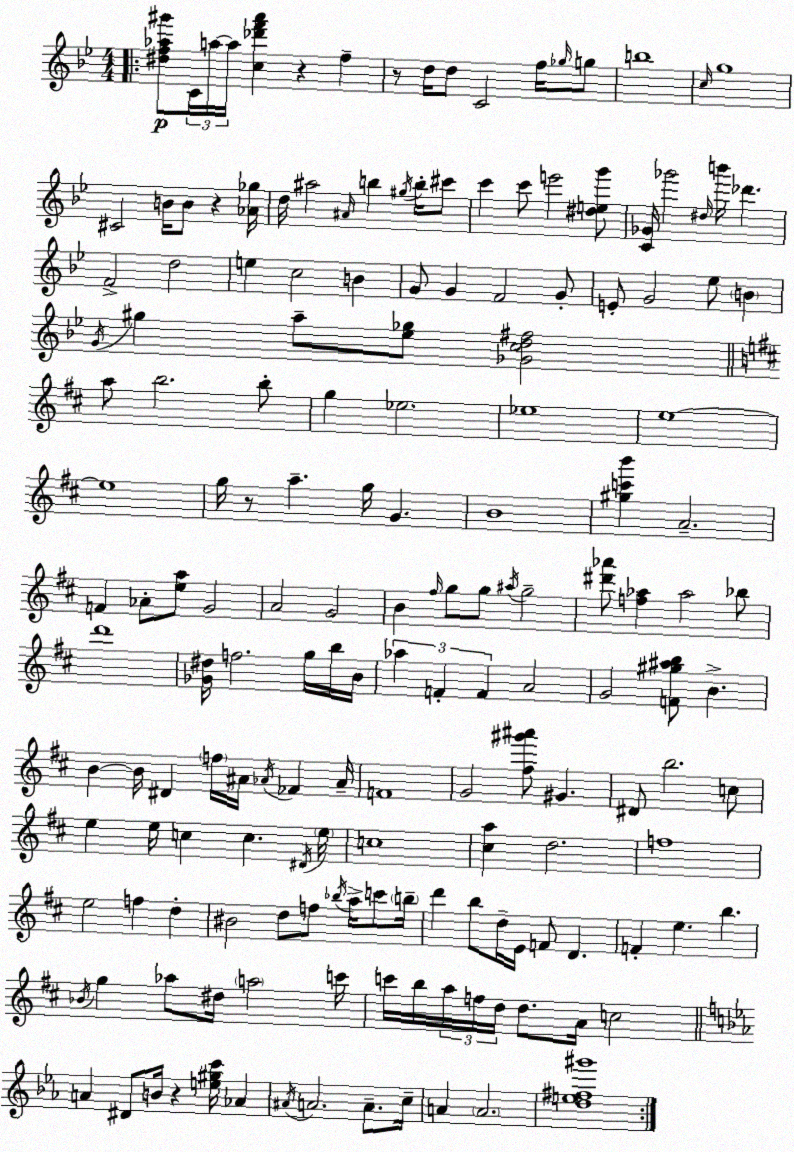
X:1
T:
M:4/4
L:1/8
K:Gm
|: !p![^df_a^g'] (3C/2 =a/2- =a/2 [c_d'f'=a']2 z2 !tenuto!f2 | z d/2 d C4 f/2 {_g/2} =g | =b8 | {c/2} g8 |
^C4 =B/2 =B z2 [_A_g]/2 | d/2 ^a4 {^A/2} =b2 {/^g/2} .=b/2 ^c' | c'2 c' =e'4 [^d=eg'] | [C_G]/2 _g'4 {^d/2} =b'/2 _d'3 |
!accent!F4 d4 | =e2 c4 =B2 | G G2 F4 .G | .=E G4 _e =B2 |
{/G/2} ^g2 !tenuto!a [e_g] [_Gcd^f]4 ||
K:D
a b6 .b | g2 _e6 | _e8 | e8- |
e8 | g/2 z !tenuto!a3 g/2 G3 | B8 | [^g=c'b']2 !tenuto!A6 |
=F2 ._A [e=a] G4 | A4 G4 | B2 {f/2} g g {/^a/2} !tenuto!g4 | [^d'_a'] [=f_a]2 _a4 _b |
d'8 | [_G^d]/2 =f6 =g/2 b/2 B/2 | (3_a2 .=F2 =F2 =A4 | G4 [=F^g^ab] !accent!B3 |
B2- B/2 ^D2 =f/2 ^A/2 {/_A/2} _F2 !tenuto!_A/2 | =F8 | G4 [f^g'^a'] ^G3 | ^D b6 =c |
e2 e/2 =c2 =c3 {/^D/2} e/2 | =c8 | [ca]2 d6 | =f8 |
e4 =f2 .d2 | ^B4 d =f {/_b/2} !accent!a/2 =c' !tenuto!=b/2 | d'2 b !tenuto!d/2 E/2 =F D3 | .=F2 e3 b3 |
{/_B/2} g2 _a ^d/2 =a4 =c'/2 | =c'/2 b/2 (3a/2 =f/2 d/2 d3/2 A/2 =c4 ||
K:Eb
=A2 ^D =B/2 z2 [=e^gc']/2 _A2 | {/^A/2} =A6 !tenuto!=A3/2 !tenuto!c/2 | =A2 =A6 | [d=e^f^g']8 :|